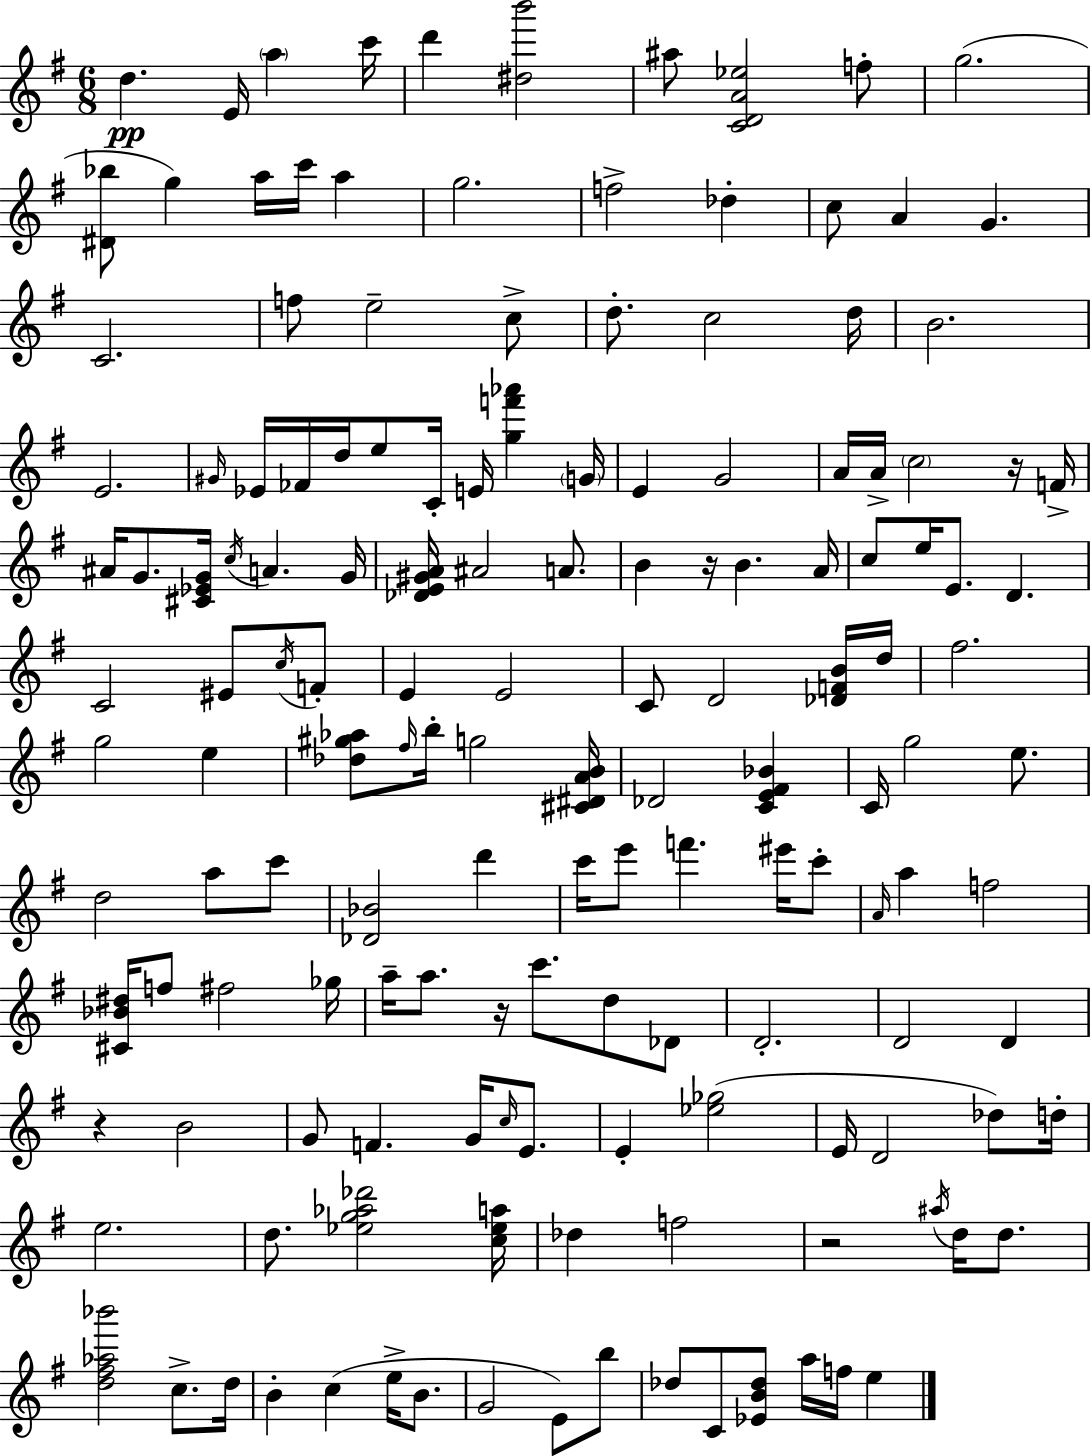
D5/q. E4/s A5/q C6/s D6/q [D#5,B6]/h A#5/e [C4,D4,A4,Eb5]/h F5/e G5/h. [D#4,Bb5]/e G5/q A5/s C6/s A5/q G5/h. F5/h Db5/q C5/e A4/q G4/q. C4/h. F5/e E5/h C5/e D5/e. C5/h D5/s B4/h. E4/h. {G#4/s} Eb4/s Fb4/s D5/s E5/e C4/s E4/s [G5,F6,Ab6]/q G4/s E4/q G4/h A4/s A4/s C5/h R/s F4/s A#4/s G4/e. [C#4,Eb4,G4]/s {C5/s} A4/q. G4/s [Db4,E4,G#4,A4]/s A#4/h A4/e. B4/q R/s B4/q. A4/s C5/e E5/s E4/e. D4/q. C4/h E#4/e {C5/s} F4/e E4/q E4/h C4/e D4/h [Db4,F4,B4]/s D5/s F#5/h. G5/h E5/q [Db5,G#5,Ab5]/e {F#5/s} B5/s G5/h [C#4,D#4,A4,B4]/s Db4/h [C4,E4,F#4,Bb4]/q C4/s G5/h E5/e. D5/h A5/e C6/e [Db4,Bb4]/h D6/q C6/s E6/e F6/q. E#6/s C6/e {A4/s} A5/q F5/h [C#4,Bb4,D#5]/s F5/e F#5/h Gb5/s A5/s A5/e. R/s C6/e. D5/e Db4/e D4/h. D4/h D4/q R/q B4/h G4/e F4/q. G4/s {C5/s} E4/e. E4/q [Eb5,Gb5]/h E4/s D4/h Db5/e D5/s E5/h. D5/e. [Eb5,G5,Ab5,Db6]/h [C5,Eb5,A5]/s Db5/q F5/h R/h {A#5/s} D5/s D5/e. [D5,F#5,Ab5,Bb6]/h C5/e. D5/s B4/q C5/q E5/s B4/e. G4/h E4/e B5/e Db5/e C4/e [Eb4,B4,Db5]/e A5/s F5/s E5/q